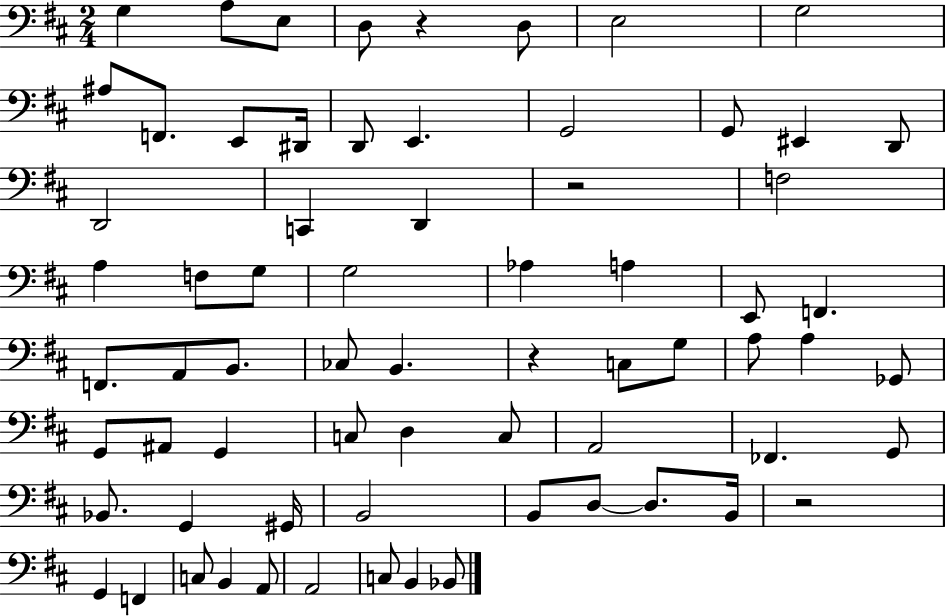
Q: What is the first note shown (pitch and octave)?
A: G3